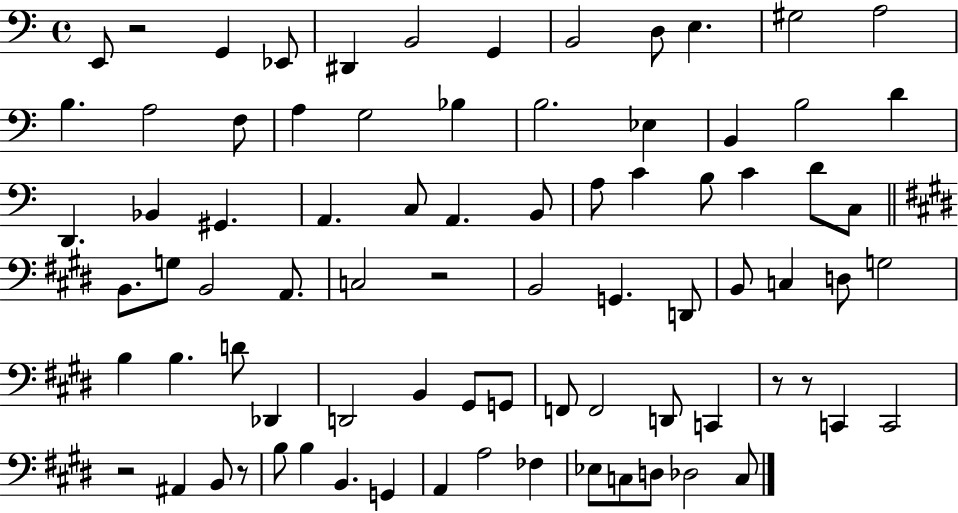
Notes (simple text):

E2/e R/h G2/q Eb2/e D#2/q B2/h G2/q B2/h D3/e E3/q. G#3/h A3/h B3/q. A3/h F3/e A3/q G3/h Bb3/q B3/h. Eb3/q B2/q B3/h D4/q D2/q. Bb2/q G#2/q. A2/q. C3/e A2/q. B2/e A3/e C4/q B3/e C4/q D4/e C3/e B2/e. G3/e B2/h A2/e. C3/h R/h B2/h G2/q. D2/e B2/e C3/q D3/e G3/h B3/q B3/q. D4/e Db2/q D2/h B2/q G#2/e G2/e F2/e F2/h D2/e C2/q R/e R/e C2/q C2/h R/h A#2/q B2/e R/e B3/e B3/q B2/q. G2/q A2/q A3/h Fb3/q Eb3/e C3/e D3/e Db3/h C3/e